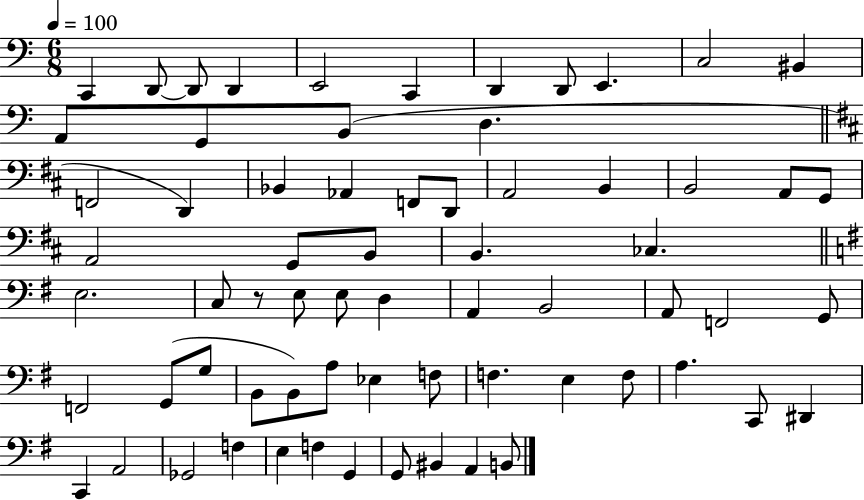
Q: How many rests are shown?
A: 1